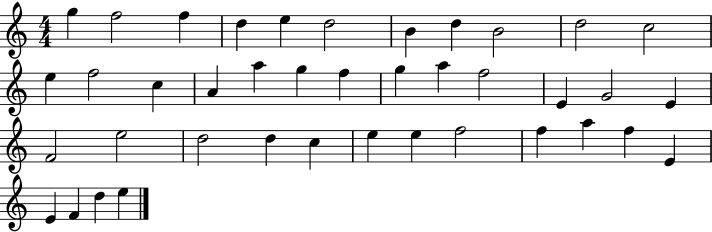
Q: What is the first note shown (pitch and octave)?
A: G5